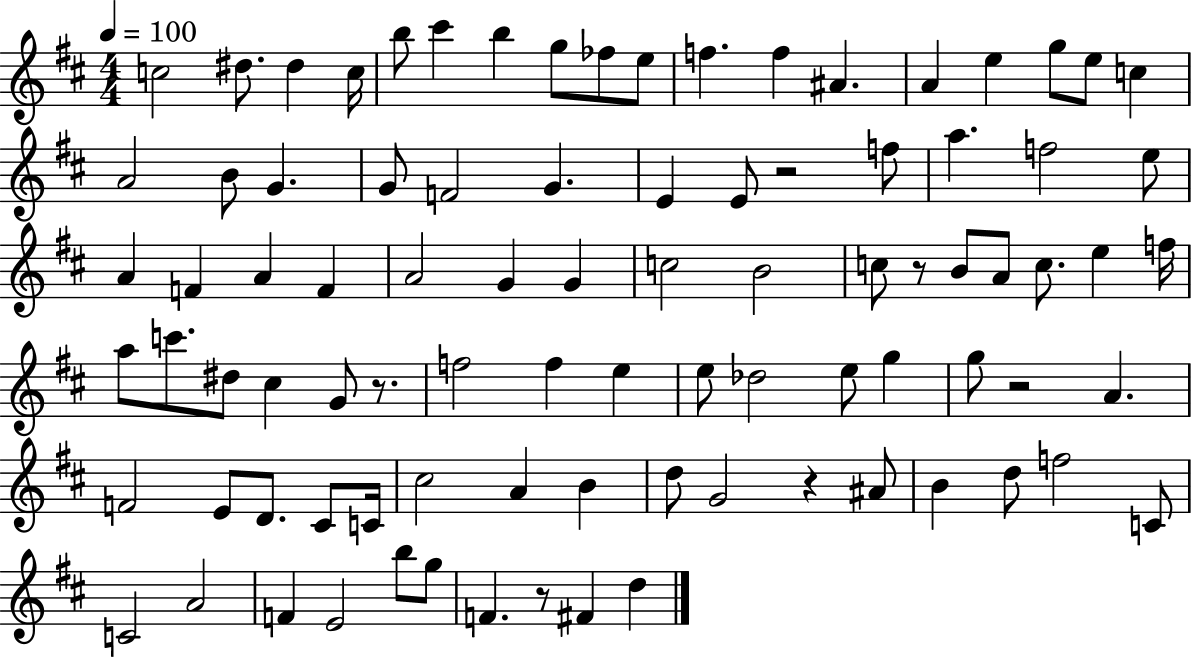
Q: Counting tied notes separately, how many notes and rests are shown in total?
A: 89